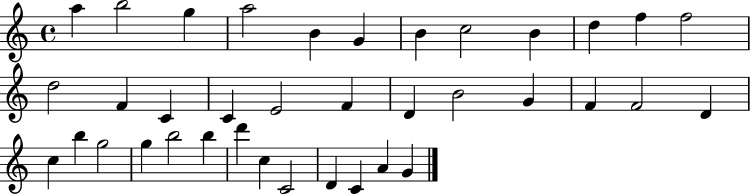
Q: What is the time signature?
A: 4/4